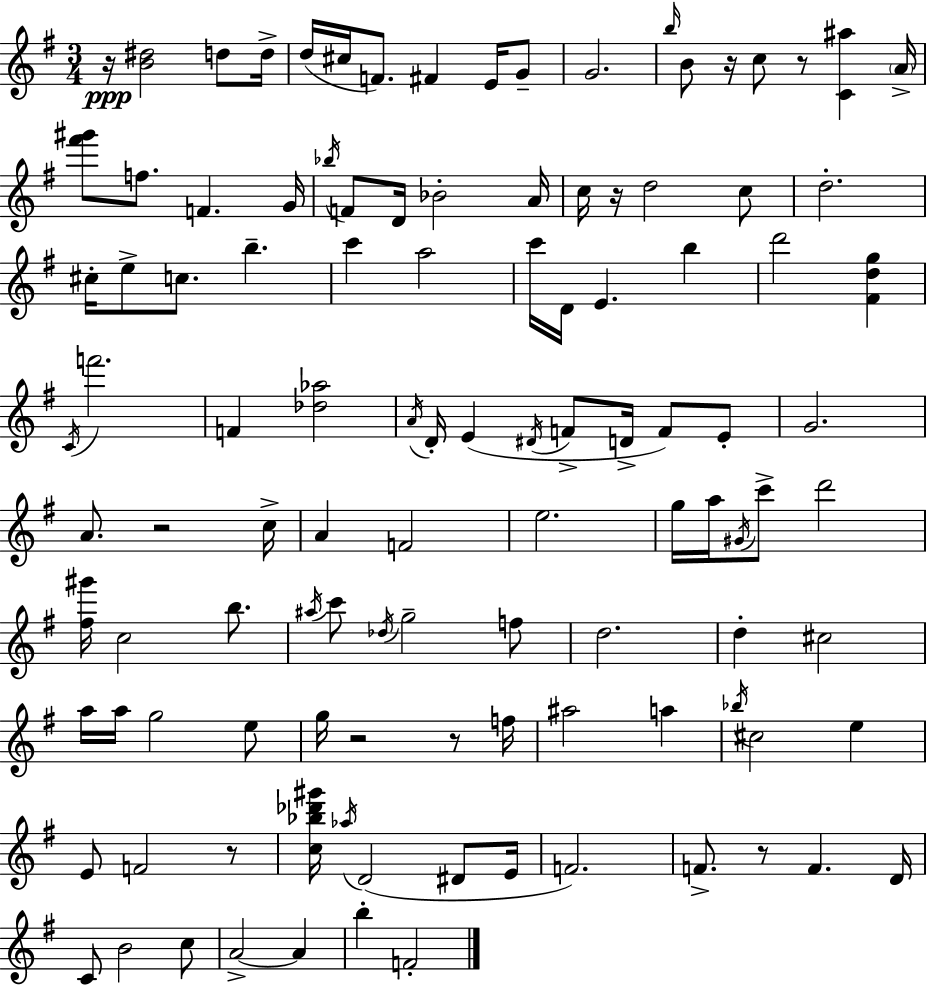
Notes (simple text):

R/s [B4,D#5]/h D5/e D5/s D5/s C#5/s F4/e. F#4/q E4/s G4/e G4/h. {B5/s} B4/e R/s C5/e R/e [C4,A#5]/q A4/s [F#6,G#6]/e F5/e. F4/q. G4/s {Bb5/s} F4/e D4/s Bb4/h A4/s C5/s R/s D5/h C5/e D5/h. C#5/s E5/e C5/e. B5/q. C6/q A5/h C6/s D4/s E4/q. B5/q D6/h [F#4,D5,G5]/q {C4/s} F6/h. F4/q [Db5,Ab5]/h {A4/s} D4/s E4/q {D#4/s} F4/e D4/s F4/e E4/e G4/h. A4/e. R/h C5/s A4/q F4/h E5/h. G5/s A5/s {G#4/s} C6/e D6/h [F#5,G#6]/s C5/h B5/e. {A#5/s} C6/e {Db5/s} G5/h F5/e D5/h. D5/q C#5/h A5/s A5/s G5/h E5/e G5/s R/h R/e F5/s A#5/h A5/q {Bb5/s} C#5/h E5/q E4/e F4/h R/e [C5,Bb5,Db6,G#6]/s {Ab5/s} D4/h D#4/e E4/s F4/h. F4/e. R/e F4/q. D4/s C4/e B4/h C5/e A4/h A4/q B5/q F4/h